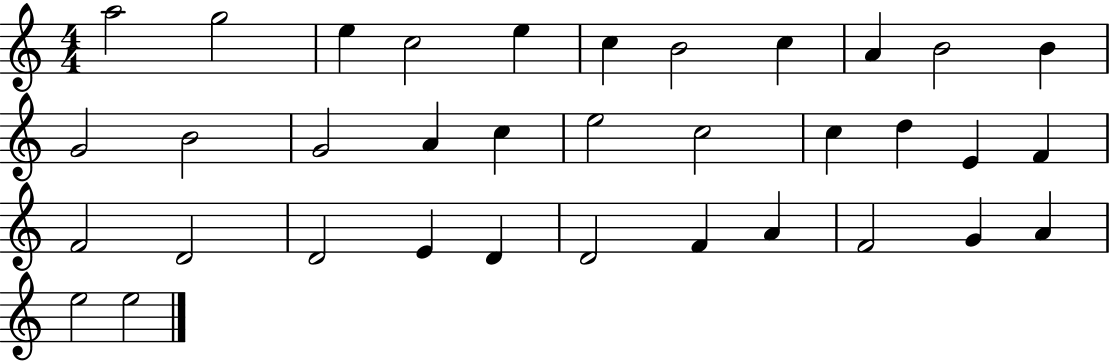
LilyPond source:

{
  \clef treble
  \numericTimeSignature
  \time 4/4
  \key c \major
  a''2 g''2 | e''4 c''2 e''4 | c''4 b'2 c''4 | a'4 b'2 b'4 | \break g'2 b'2 | g'2 a'4 c''4 | e''2 c''2 | c''4 d''4 e'4 f'4 | \break f'2 d'2 | d'2 e'4 d'4 | d'2 f'4 a'4 | f'2 g'4 a'4 | \break e''2 e''2 | \bar "|."
}